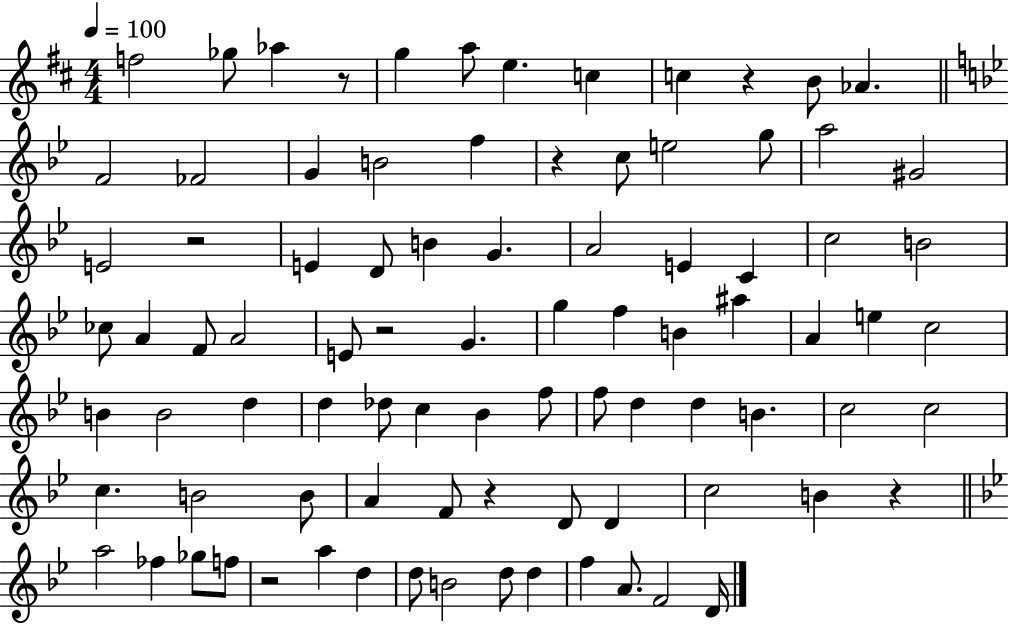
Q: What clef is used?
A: treble